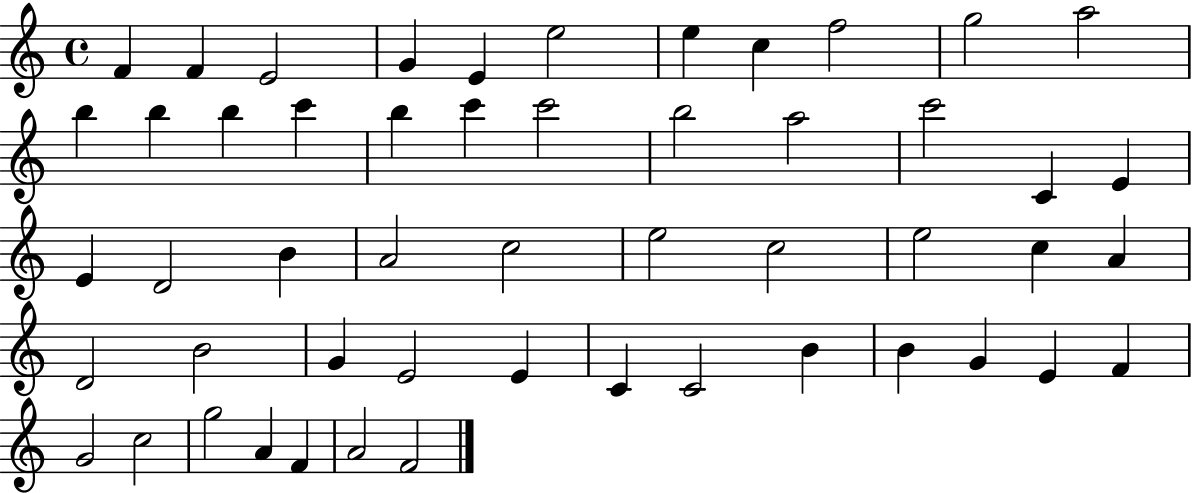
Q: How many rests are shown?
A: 0